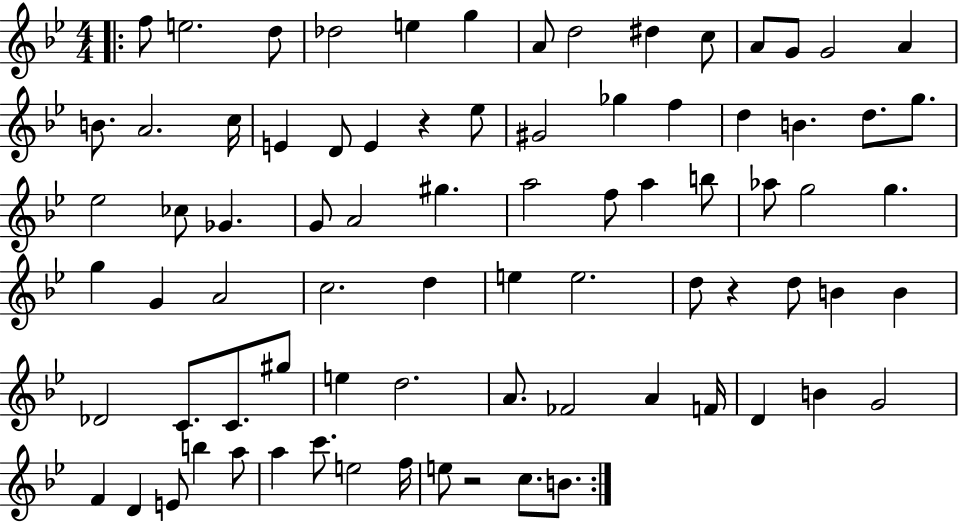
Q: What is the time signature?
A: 4/4